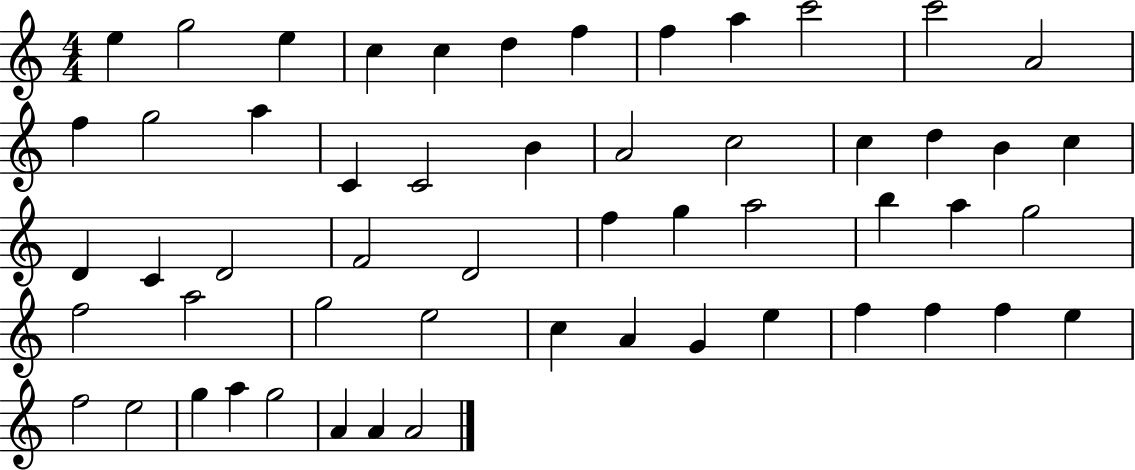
{
  \clef treble
  \numericTimeSignature
  \time 4/4
  \key c \major
  e''4 g''2 e''4 | c''4 c''4 d''4 f''4 | f''4 a''4 c'''2 | c'''2 a'2 | \break f''4 g''2 a''4 | c'4 c'2 b'4 | a'2 c''2 | c''4 d''4 b'4 c''4 | \break d'4 c'4 d'2 | f'2 d'2 | f''4 g''4 a''2 | b''4 a''4 g''2 | \break f''2 a''2 | g''2 e''2 | c''4 a'4 g'4 e''4 | f''4 f''4 f''4 e''4 | \break f''2 e''2 | g''4 a''4 g''2 | a'4 a'4 a'2 | \bar "|."
}